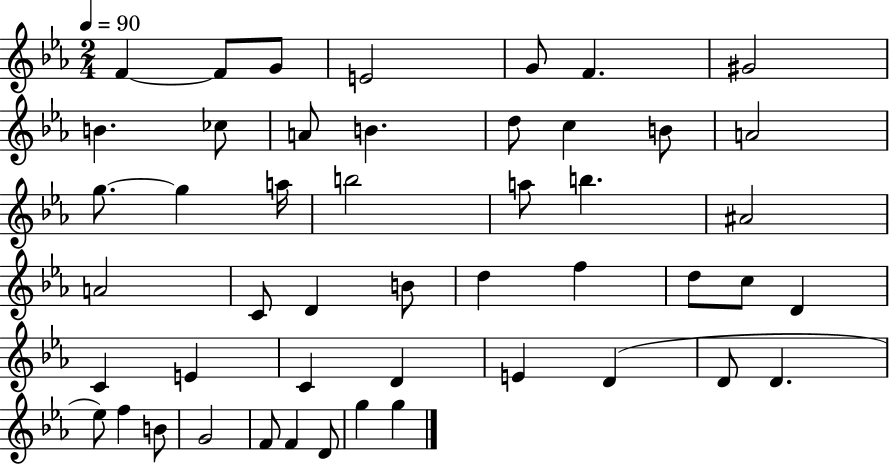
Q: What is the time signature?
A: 2/4